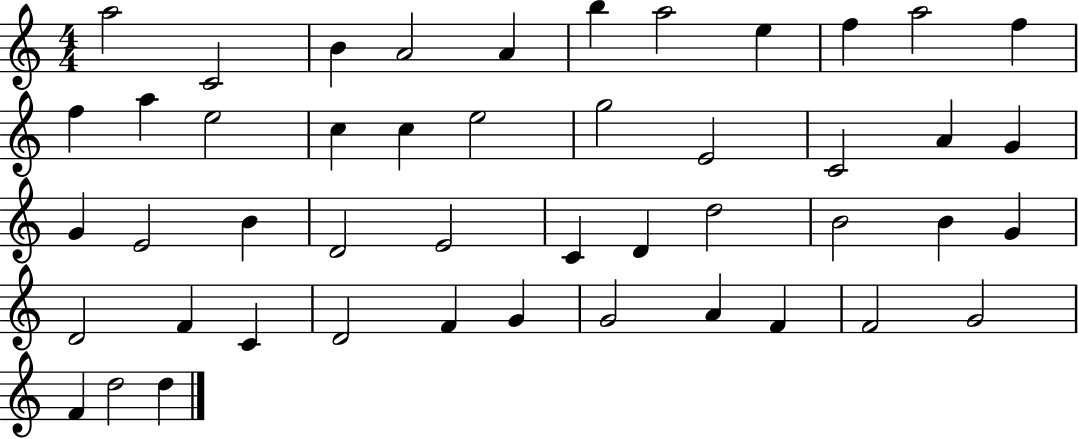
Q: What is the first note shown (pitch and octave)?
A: A5